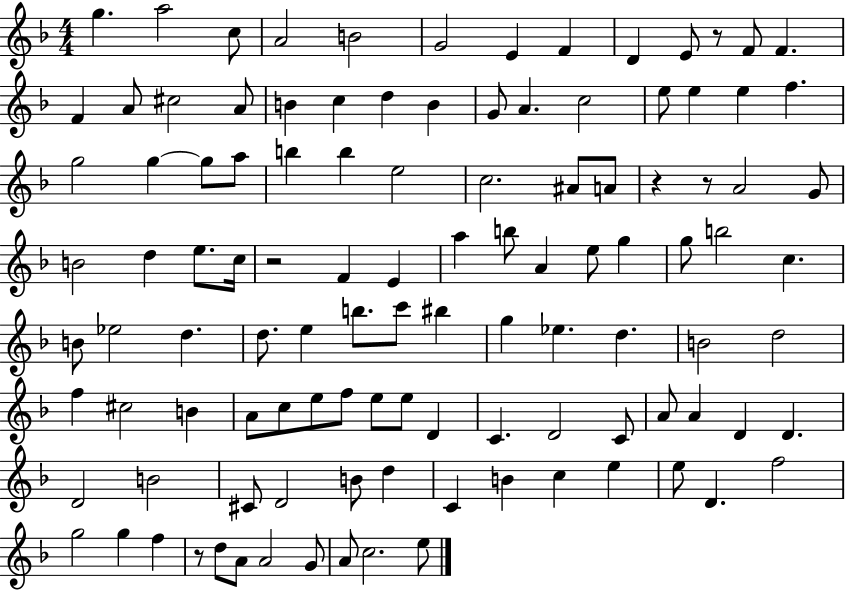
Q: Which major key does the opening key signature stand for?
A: F major